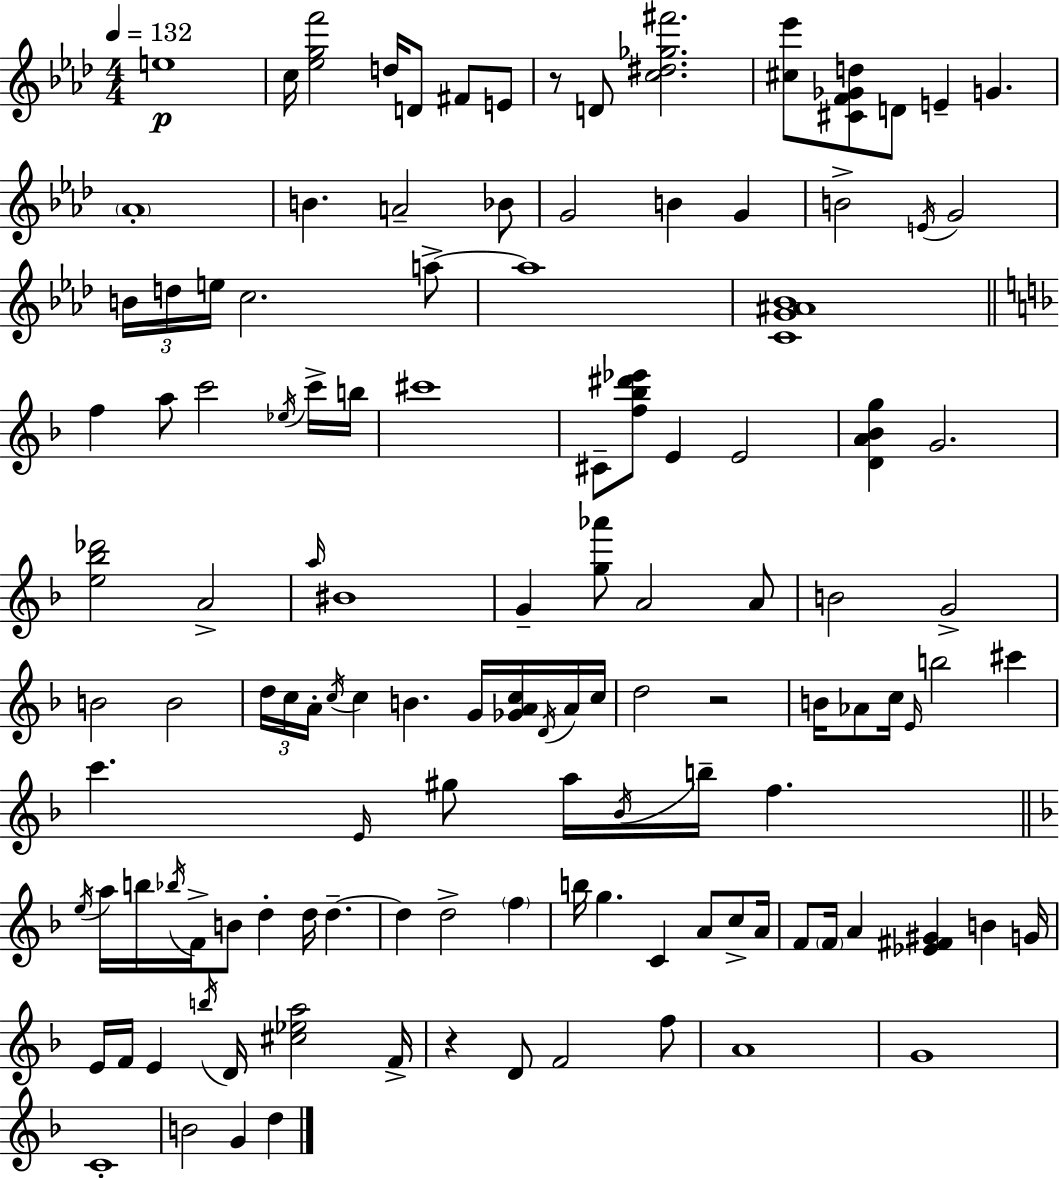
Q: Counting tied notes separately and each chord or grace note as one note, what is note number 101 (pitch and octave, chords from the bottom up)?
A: F4